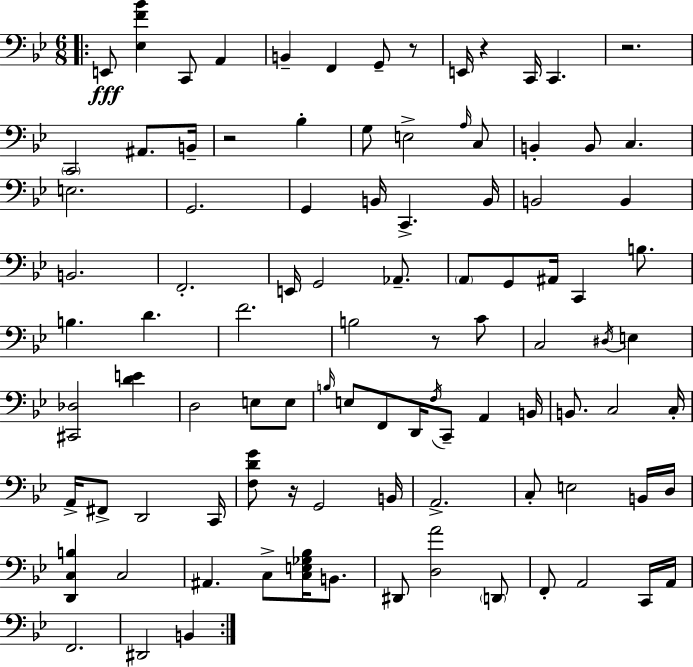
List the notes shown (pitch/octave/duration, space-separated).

E2/e [Eb3,F4,Bb4]/q C2/e A2/q B2/q F2/q G2/e R/e E2/s R/q C2/s C2/q. R/h. C2/h A#2/e. B2/s R/h Bb3/q G3/e E3/h {A3/s} C3/e B2/q B2/e C3/q. E3/h. G2/h. G2/q B2/s C2/q. B2/s B2/h B2/q B2/h. F2/h. E2/s G2/h Ab2/e. A2/e G2/e A#2/s C2/q B3/e. B3/q. D4/q. F4/h. B3/h R/e C4/e C3/h {D#3/s} E3/q [C#2,Db3]/h [D4,E4]/q D3/h E3/e E3/e {B3/s} E3/e F2/e D2/s {F3/s} C2/e A2/q B2/s B2/e. C3/h C3/s A2/s F#2/e D2/h C2/s [F3,D4,G4]/e R/s G2/h B2/s A2/h. C3/e E3/h B2/s D3/s [D2,C3,B3]/q C3/h A#2/q. C3/e [C3,E3,Gb3,Bb3]/s B2/e. D#2/e [D3,A4]/h D2/e F2/e A2/h C2/s A2/s F2/h. D#2/h B2/q